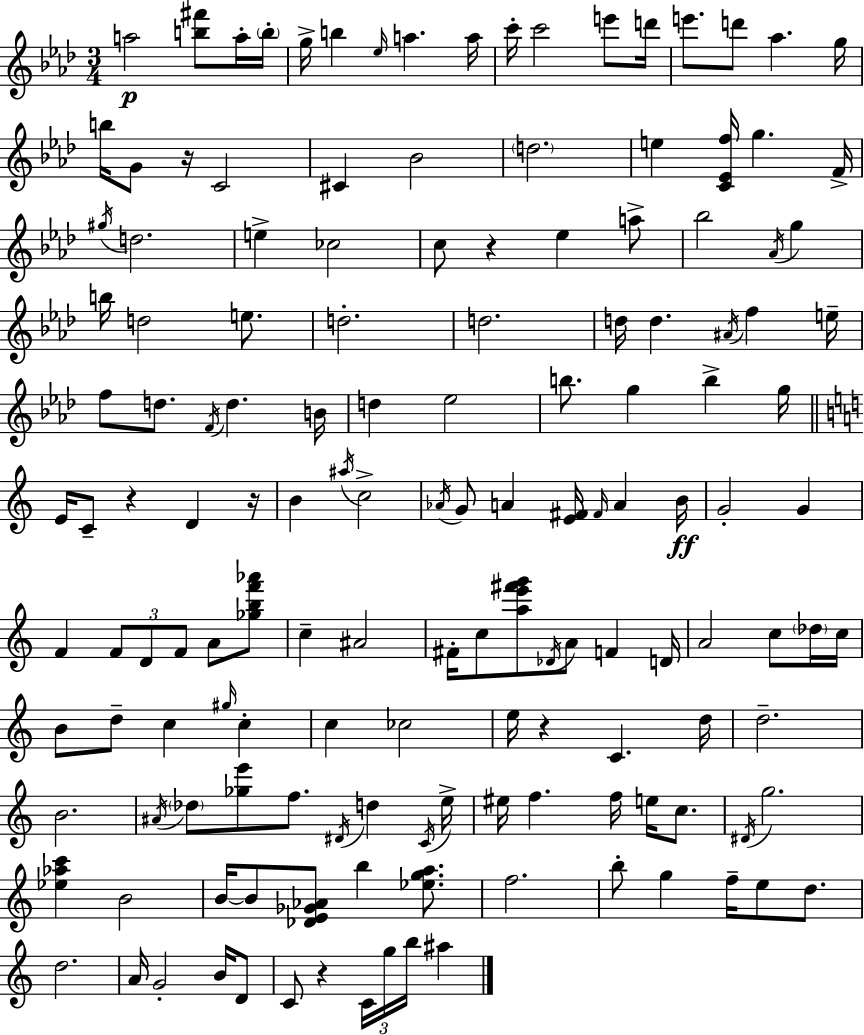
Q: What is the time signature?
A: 3/4